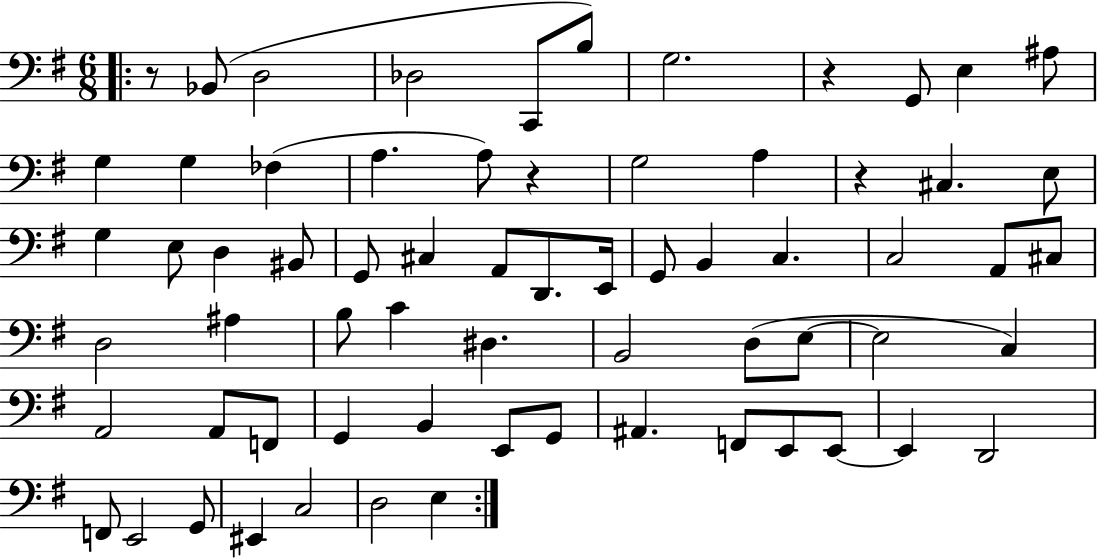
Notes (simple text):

R/e Bb2/e D3/h Db3/h C2/e B3/e G3/h. R/q G2/e E3/q A#3/e G3/q G3/q Fb3/q A3/q. A3/e R/q G3/h A3/q R/q C#3/q. E3/e G3/q E3/e D3/q B#2/e G2/e C#3/q A2/e D2/e. E2/s G2/e B2/q C3/q. C3/h A2/e C#3/e D3/h A#3/q B3/e C4/q D#3/q. B2/h D3/e E3/e E3/h C3/q A2/h A2/e F2/e G2/q B2/q E2/e G2/e A#2/q. F2/e E2/e E2/e E2/q D2/h F2/e E2/h G2/e E#2/q C3/h D3/h E3/q